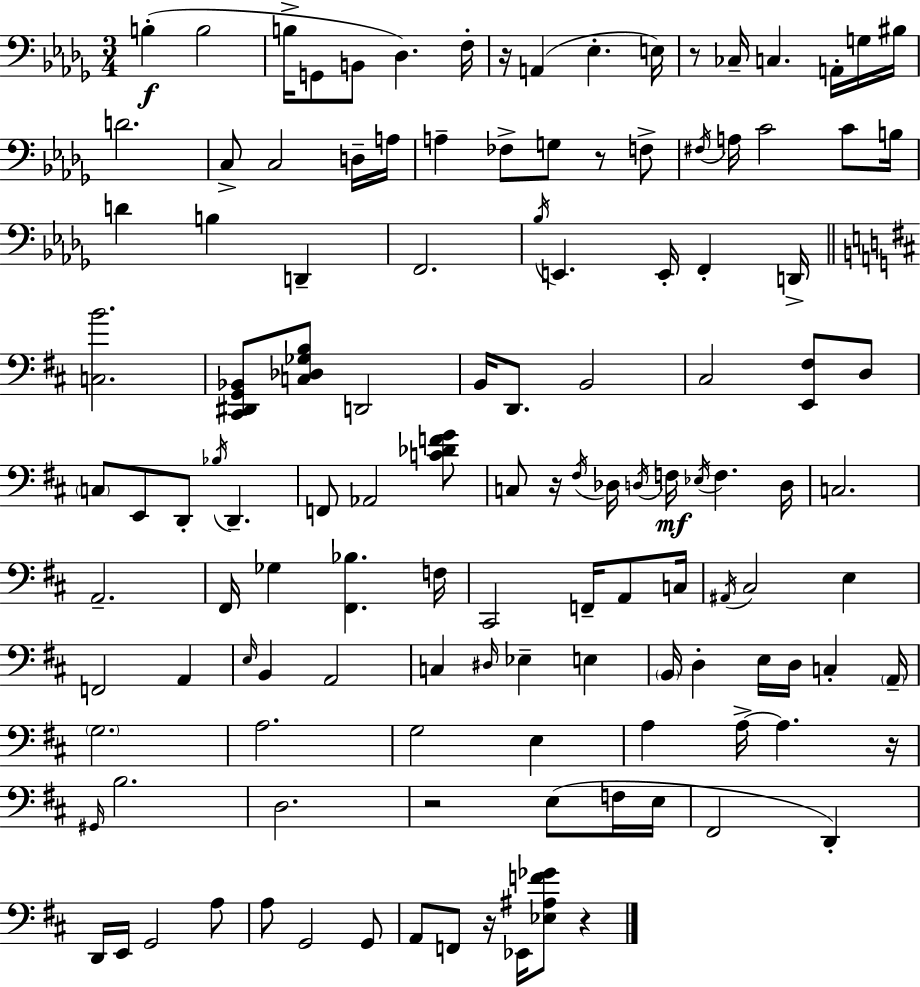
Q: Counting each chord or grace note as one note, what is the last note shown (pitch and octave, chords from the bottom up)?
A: [Eb3,A#3,F4,Gb4]